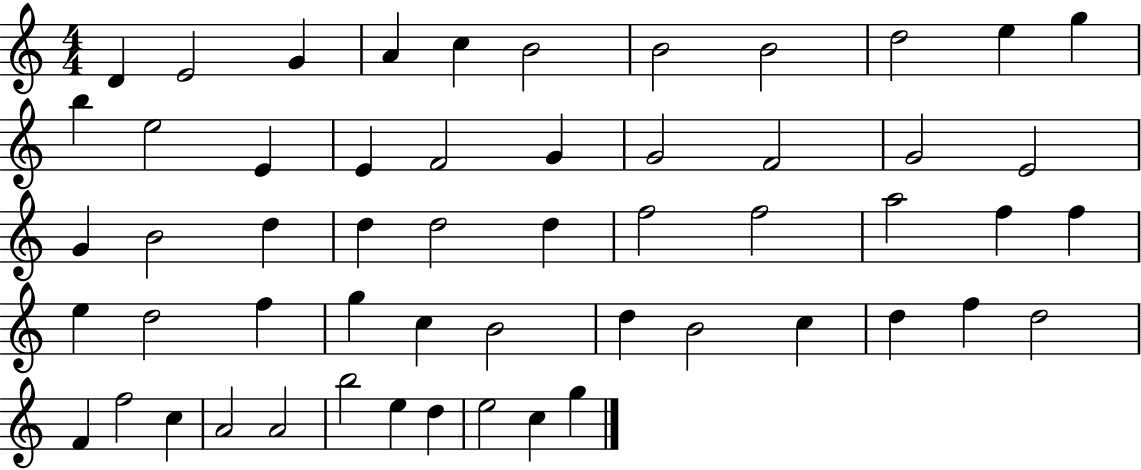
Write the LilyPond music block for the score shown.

{
  \clef treble
  \numericTimeSignature
  \time 4/4
  \key c \major
  d'4 e'2 g'4 | a'4 c''4 b'2 | b'2 b'2 | d''2 e''4 g''4 | \break b''4 e''2 e'4 | e'4 f'2 g'4 | g'2 f'2 | g'2 e'2 | \break g'4 b'2 d''4 | d''4 d''2 d''4 | f''2 f''2 | a''2 f''4 f''4 | \break e''4 d''2 f''4 | g''4 c''4 b'2 | d''4 b'2 c''4 | d''4 f''4 d''2 | \break f'4 f''2 c''4 | a'2 a'2 | b''2 e''4 d''4 | e''2 c''4 g''4 | \break \bar "|."
}